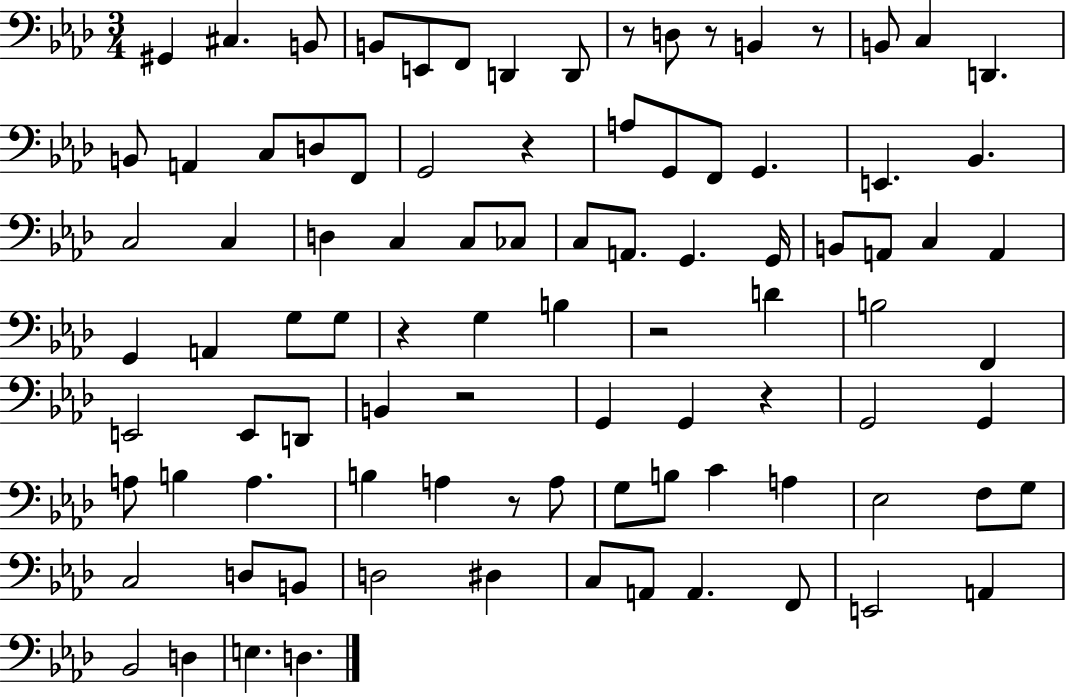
G#2/q C#3/q. B2/e B2/e E2/e F2/e D2/q D2/e R/e D3/e R/e B2/q R/e B2/e C3/q D2/q. B2/e A2/q C3/e D3/e F2/e G2/h R/q A3/e G2/e F2/e G2/q. E2/q. Bb2/q. C3/h C3/q D3/q C3/q C3/e Cb3/e C3/e A2/e. G2/q. G2/s B2/e A2/e C3/q A2/q G2/q A2/q G3/e G3/e R/q G3/q B3/q R/h D4/q B3/h F2/q E2/h E2/e D2/e B2/q R/h G2/q G2/q R/q G2/h G2/q A3/e B3/q A3/q. B3/q A3/q R/e A3/e G3/e B3/e C4/q A3/q Eb3/h F3/e G3/e C3/h D3/e B2/e D3/h D#3/q C3/e A2/e A2/q. F2/e E2/h A2/q Bb2/h D3/q E3/q. D3/q.